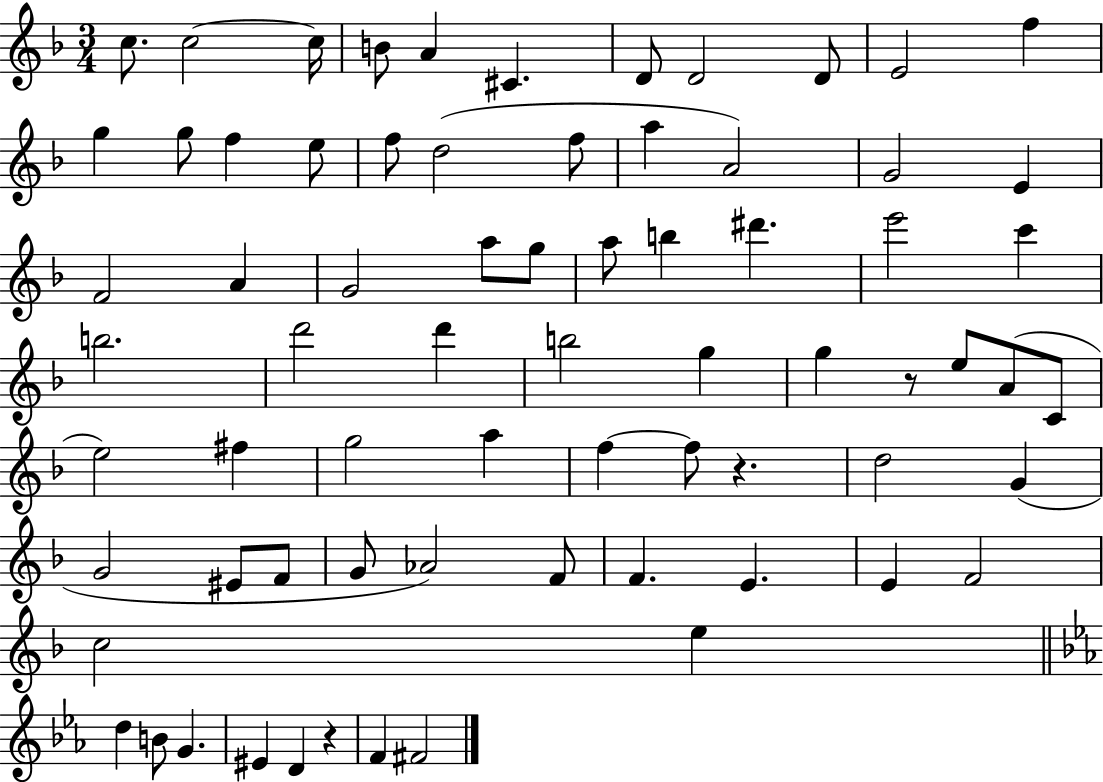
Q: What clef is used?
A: treble